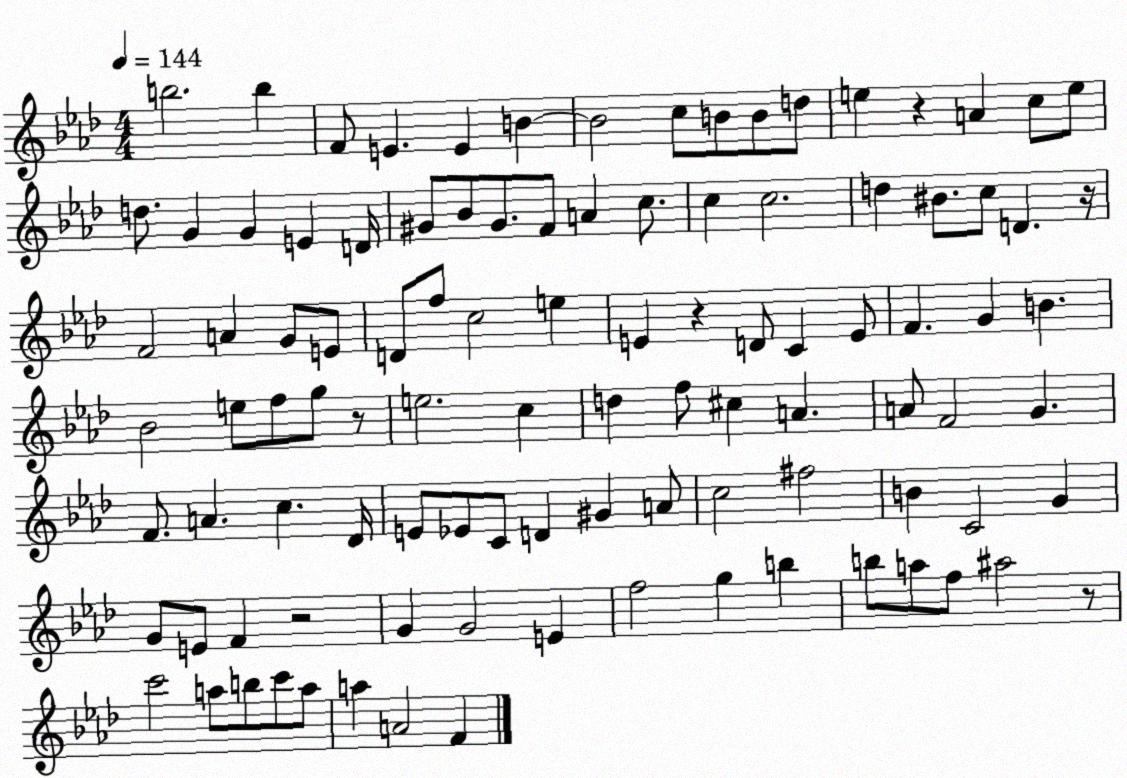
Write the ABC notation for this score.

X:1
T:
M:4/4
L:1/8
Q:1/4=144
K:Ab
=b6 =b2 | F =E3 =E2 =B2- | =B4 c =B =B =d | =e2 z2 =A2 c =e |
=d3/2 G2 G2 =E2 =D/2 | ^G B ^G3/2 F =A2 c3/2 | c2 c6 | =d2 ^B3/2 c =D3 z/2 |
F4 =A2 G =E | =D f c4 =e2 | =E2 z2 =D C2 =E | F3 G2 =B3 |
B4 =e f g z | =e6 c2 | =d2 f ^c2 =A3 | =A F4 G3 |
F3/2 =A3 c3 D/2 | =E _E C =D2 ^G2 =A | c4 ^f4 | =B2 C4 G2 |
G =E F2 z4 | G2 G4 =E2 | f4 g2 =b2 | =b =a f ^a4 z |
c'4 =a =b c' =a | =a2 =A4 F2 |]